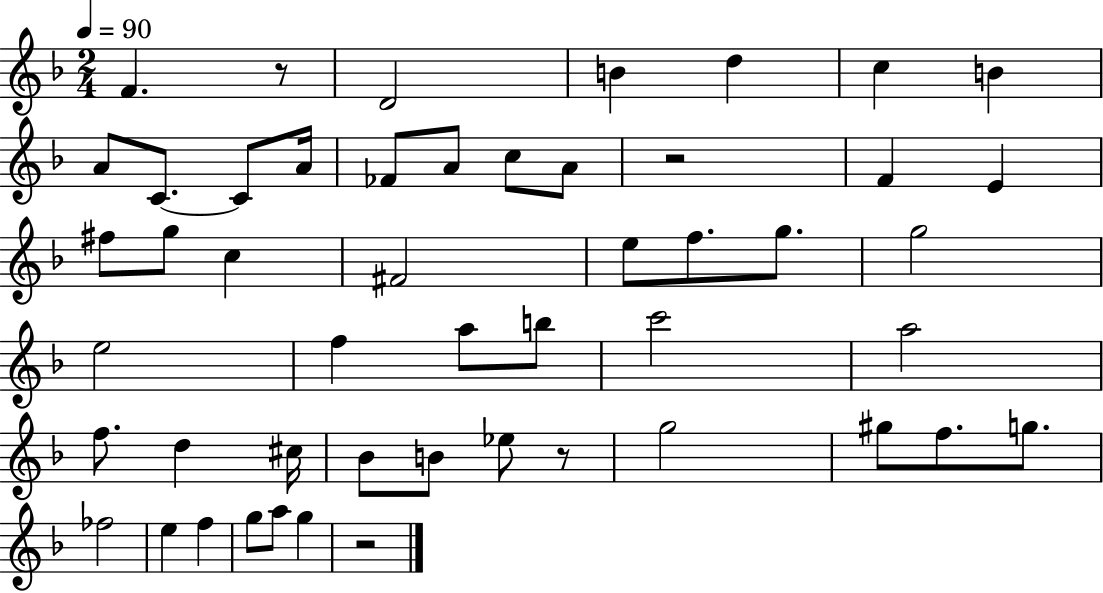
{
  \clef treble
  \numericTimeSignature
  \time 2/4
  \key f \major
  \tempo 4 = 90
  f'4. r8 | d'2 | b'4 d''4 | c''4 b'4 | \break a'8 c'8.~ c'8 a'16 | fes'8 a'8 c''8 a'8 | r2 | f'4 e'4 | \break fis''8 g''8 c''4 | fis'2 | e''8 f''8. g''8. | g''2 | \break e''2 | f''4 a''8 b''8 | c'''2 | a''2 | \break f''8. d''4 cis''16 | bes'8 b'8 ees''8 r8 | g''2 | gis''8 f''8. g''8. | \break fes''2 | e''4 f''4 | g''8 a''8 g''4 | r2 | \break \bar "|."
}